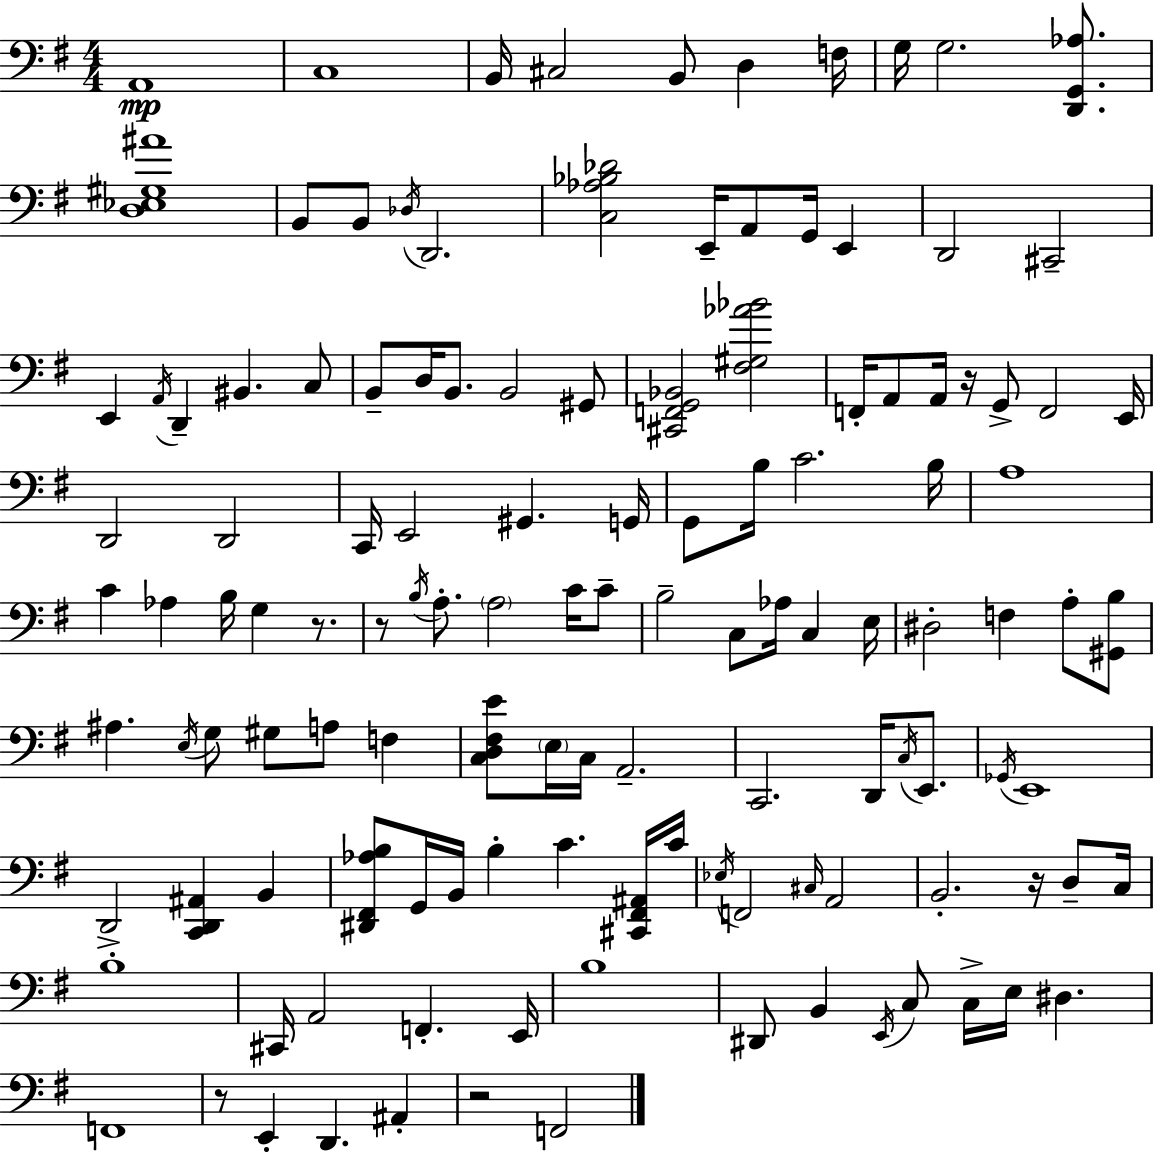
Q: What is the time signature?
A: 4/4